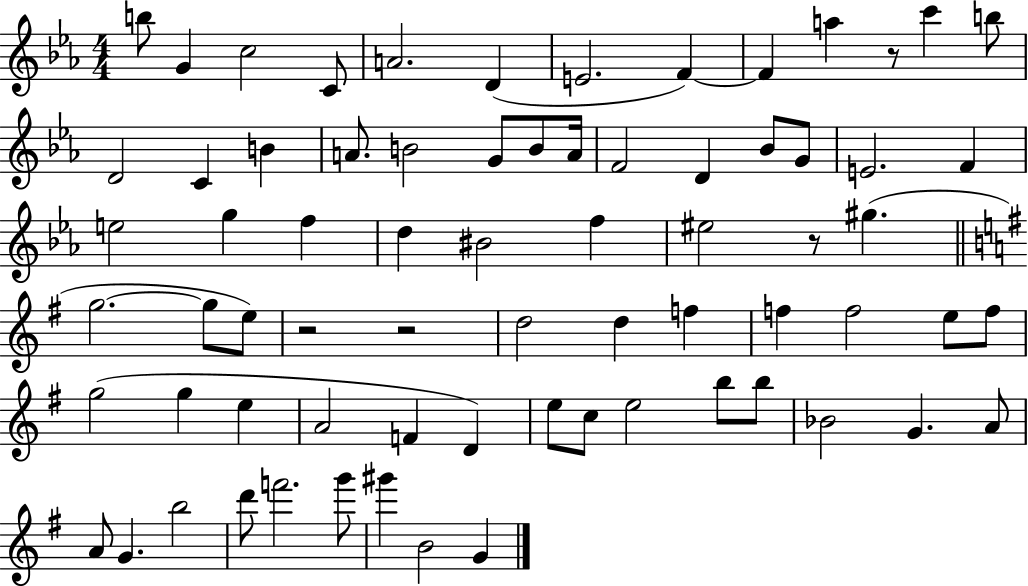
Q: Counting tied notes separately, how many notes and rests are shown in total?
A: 71